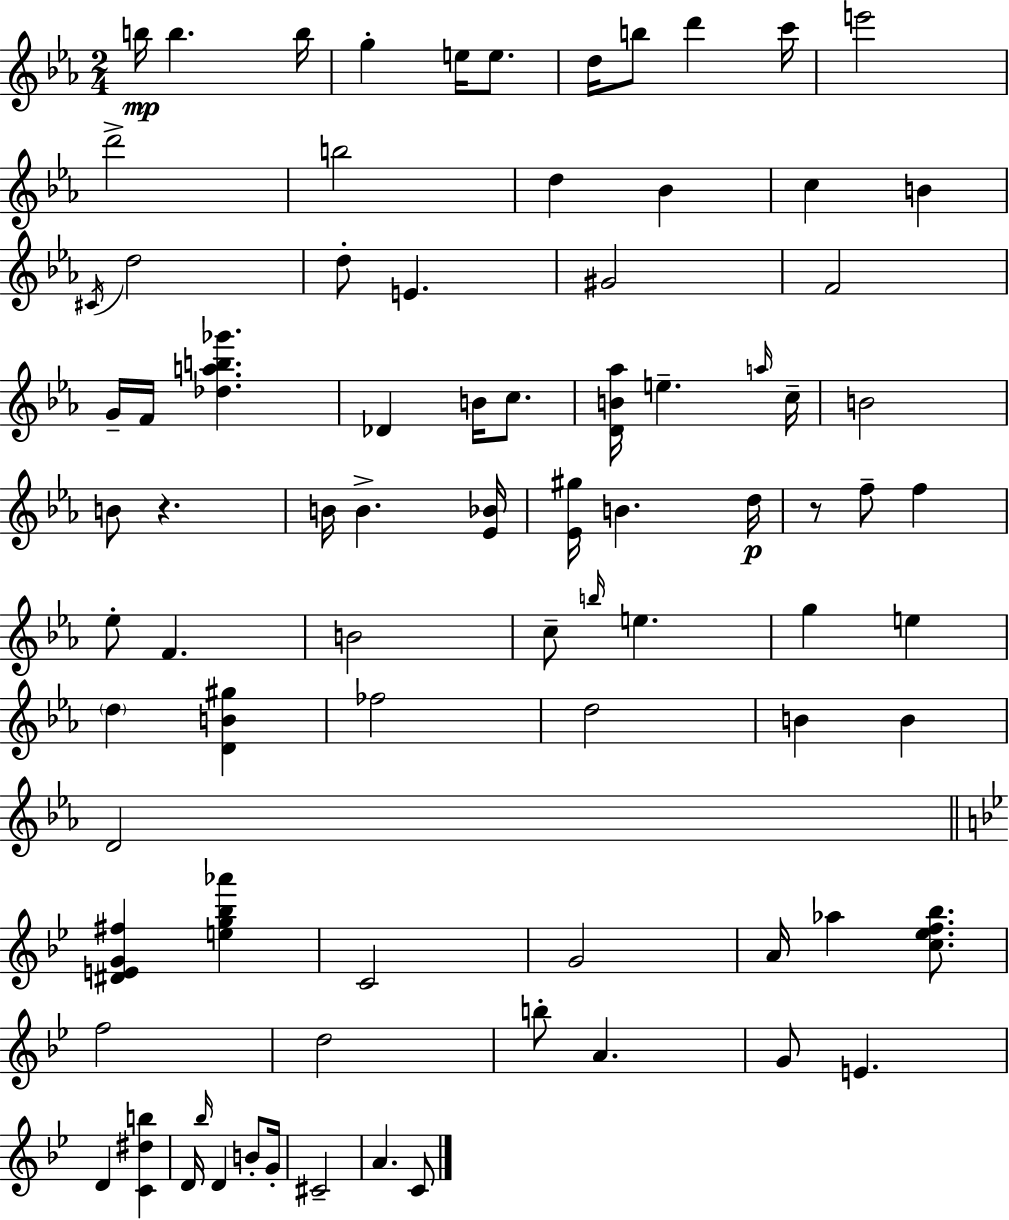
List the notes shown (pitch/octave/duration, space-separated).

B5/s B5/q. B5/s G5/q E5/s E5/e. D5/s B5/e D6/q C6/s E6/h D6/h B5/h D5/q Bb4/q C5/q B4/q {C#4/s} D5/h D5/e E4/q. G#4/h F4/h G4/s F4/s [Db5,A5,B5,Gb6]/q. Db4/q B4/s C5/e. [D4,B4,Ab5]/s E5/q. {A5/s} C5/s B4/h B4/e R/q. B4/s B4/q. [Eb4,Bb4]/s [Eb4,G#5]/s B4/q. D5/s R/e F5/e F5/q Eb5/e F4/q. B4/h C5/e {B5/s} E5/q. G5/q E5/q D5/q [D4,B4,G#5]/q Fb5/h D5/h B4/q B4/q D4/h [D#4,E4,G4,F#5]/q [E5,G5,Bb5,Ab6]/q C4/h G4/h A4/s Ab5/q [C5,Eb5,F5,Bb5]/e. F5/h D5/h B5/e A4/q. G4/e E4/q. D4/q [C4,D#5,B5]/q D4/s {Bb5/s} D4/q B4/e G4/s C#4/h A4/q. C4/e